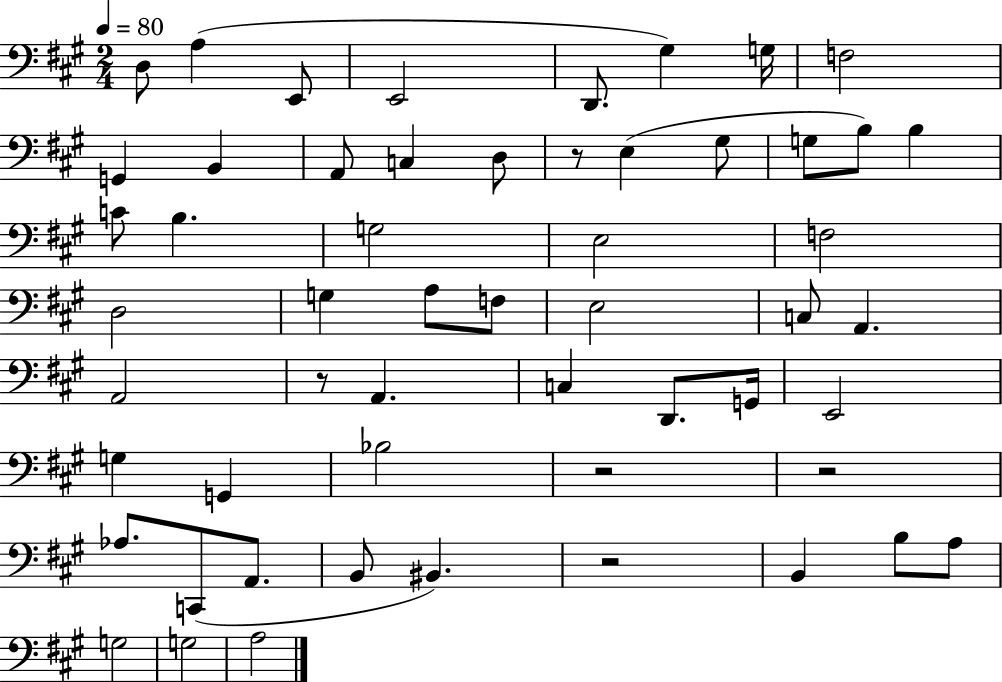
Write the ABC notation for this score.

X:1
T:
M:2/4
L:1/8
Q:1/4=80
K:A clef=bass
D, (A,2 E,, | E,,4 | D,,3/2 G,2) =G,/2 | =F,4 |
=G,,2 B,,2 | A,, =C,2 D, | z (E,2 G, | =G, B,) B,2 |
=C B,3 | =G,4 | E,4 | =F,4 |
D,4 | =G,2 A, =F, | E,4 | =C, A,,3 |
A,,4 | z A,,3 | =C,2 D,,3/2 =G,,/2 | E,,4 |
=G,2 =G,,2 | _B,4 | z4 | z4 |
_A,3/2 (=C,, =A,,3/2 | B,, ^B,,3) | z4 | B,,2 B, A, |
=G,4 | =G,4 | A,4 |]